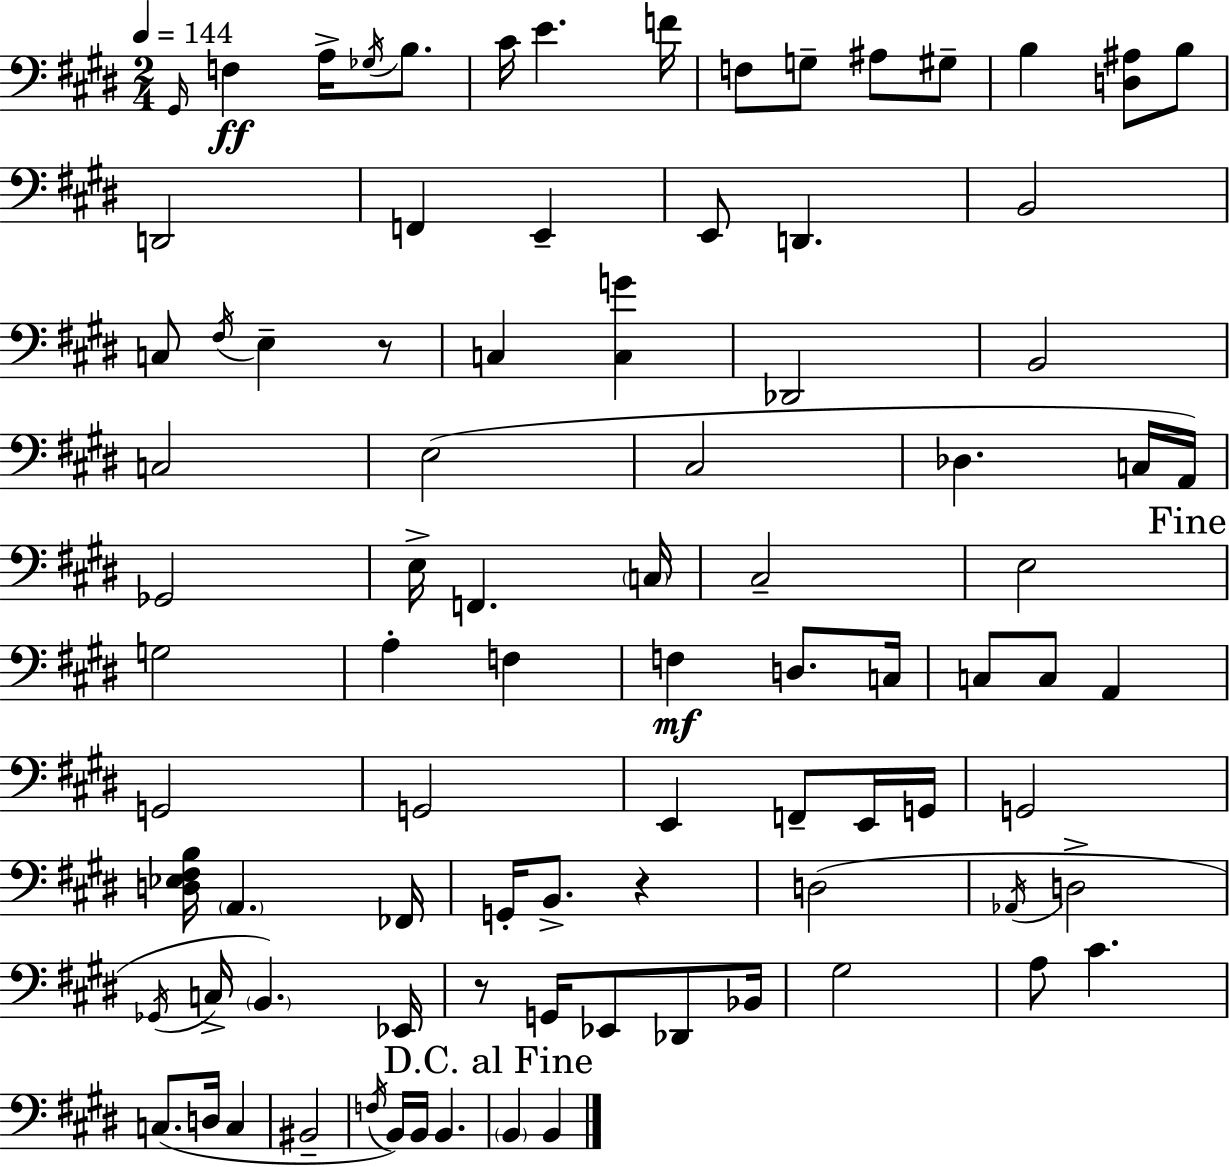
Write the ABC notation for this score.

X:1
T:
M:2/4
L:1/8
Q:1/4=144
K:E clef=bass
{G,,/2} !ff!=F,2 !accent!A,/2 {/_G,/2} B,3/2 | C/2 E3 =F/2 | =F, !tenuto!=G, ^A, !tenuto!^G, | B,2 [=D,^A,] B, |
=D,,4 | =F,,2 !tenuto!E,,2 | E,, =D,,3 | B,,4 |
=C, {/F,/2} !tenuto!E,2 z | =C,2 [=C,=G]2 | _D,,4 | B,,4 |
=C,4 | (E,4 | C,4 | _D,3 =C,/2 A,,/2) |
_G,,4 | !accent!E,/2 =F,,3 =C,/2 | !tenuto!C,4 | E,4 "^Fine"|
=G,4 | .A,2 =F,2 | !mf!=F,2 =D,3/2 =C,/2 | =C, =C, A,,2 |
=G,,4 | =G,,4 | E,,2 !tenuto!=F,, E,,/2 =G,,/2 | =G,,4 |
[=D,_E,F,B,]/2 A,,3 _F,,/2 | .=G,,/2 !accent!B,,3/2 z2 | (=D,4 | {/_A,,/2} !accent!=D,4 |
{/_G,,/2} !accent!=C,/2 B,,3) _E,,/2 | z =G,,/2 _E,, _D,, _B,,/2 | G,4 | A, C3 |
(=C,3/2 =D,/2 =C,2 | !tenuto!^B,,4 | {/=F,/2} B,,/2) B,,/2 B,,3 | B,,2 B,,2 "^D.C. al Fine"|]